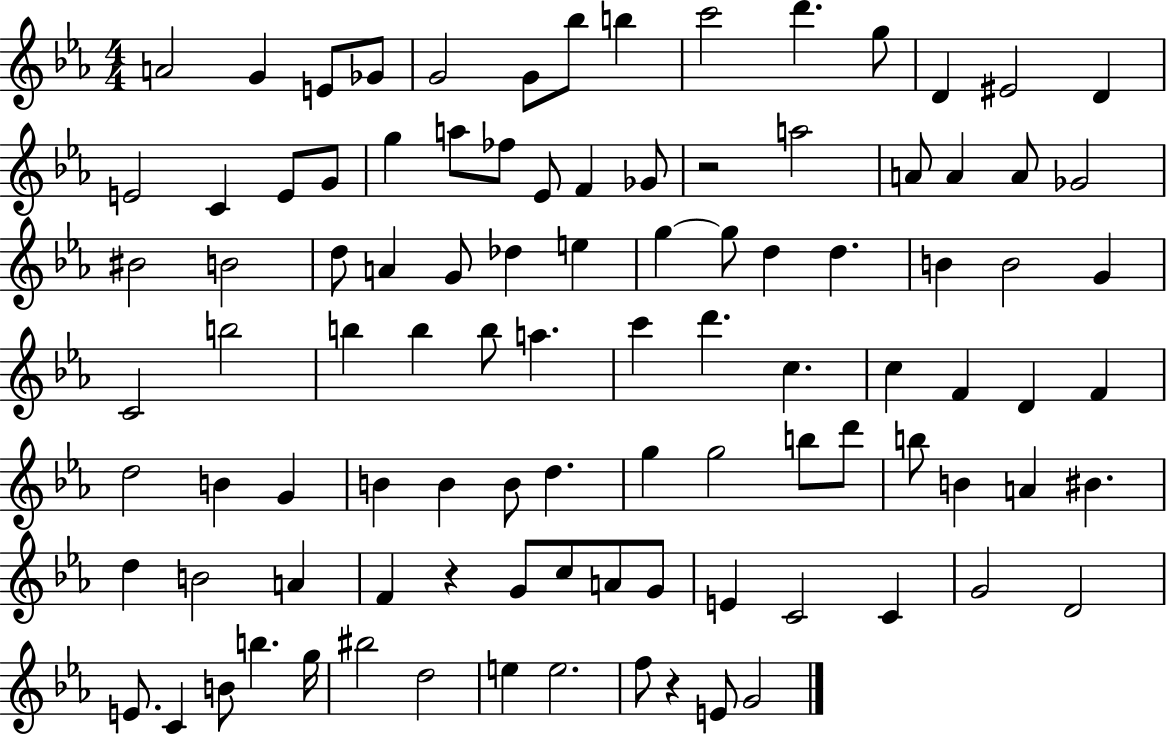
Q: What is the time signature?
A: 4/4